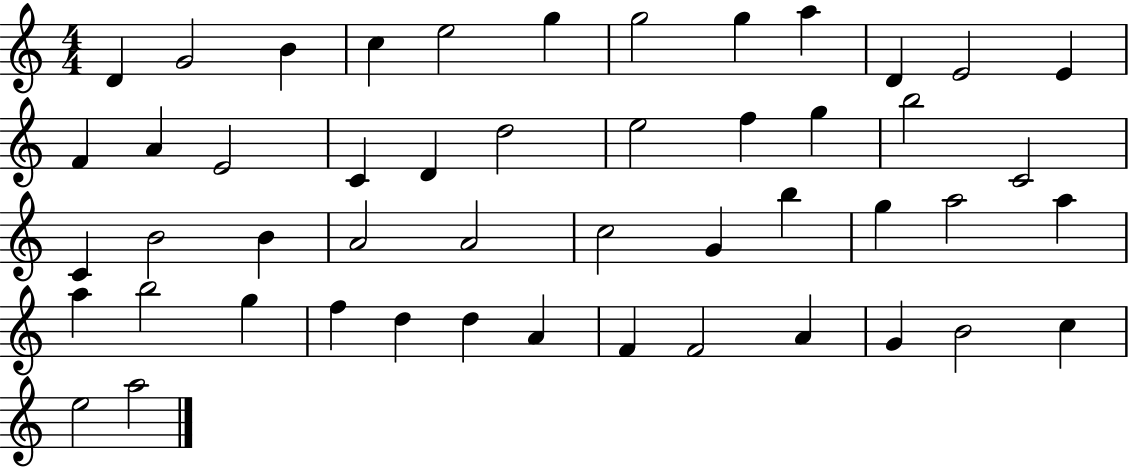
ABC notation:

X:1
T:
M:4/4
L:1/8
K:C
D2 G4 B2 | c2 e4 g2 | g4 g2 a2 | D2 E4 E2 |
F2 A2 E4 | C2 D2 d4 | e4 f2 g2 | b4 C4 |
C2 B4 B2 | A4 A4 | c4 G2 b2 | g2 a4 a2 |
a2 b4 g2 | f2 d2 d2 A2 | F2 F4 A2 | G2 B4 c2 |
e4 a4 |]